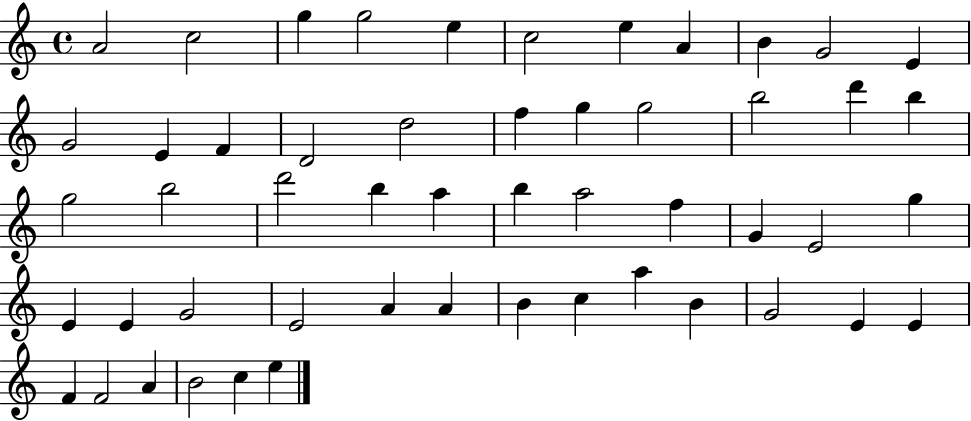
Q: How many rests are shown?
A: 0